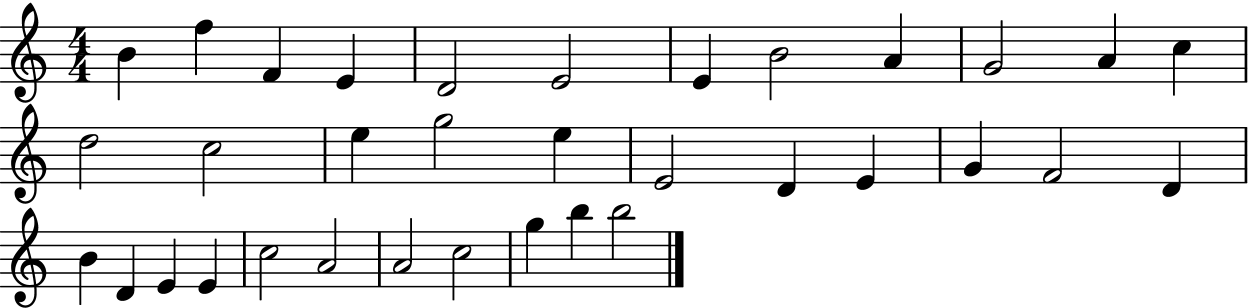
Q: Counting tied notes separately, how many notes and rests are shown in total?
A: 34